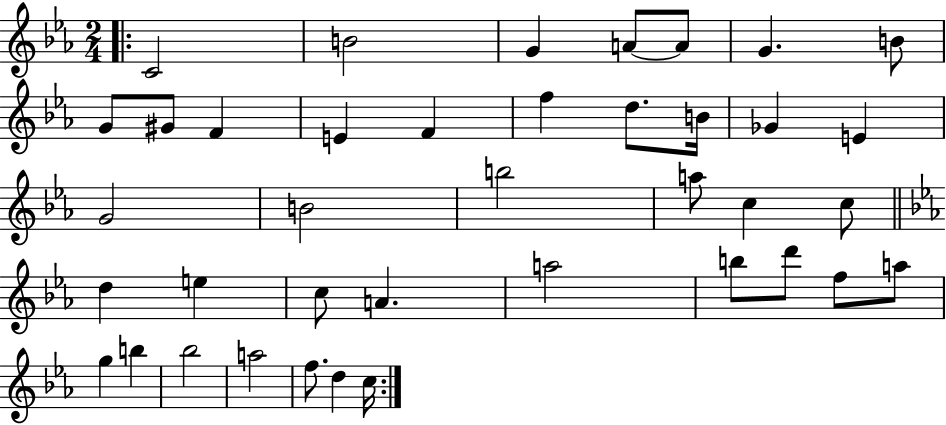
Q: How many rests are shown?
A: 0